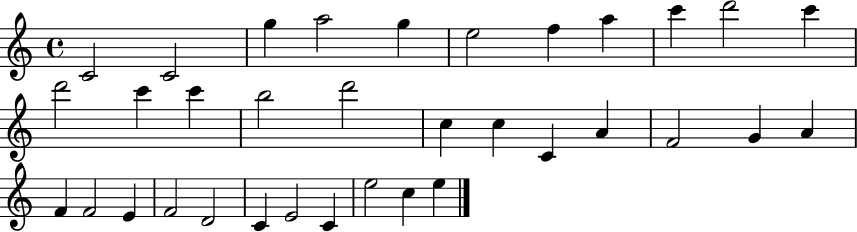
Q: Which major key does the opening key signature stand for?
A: C major